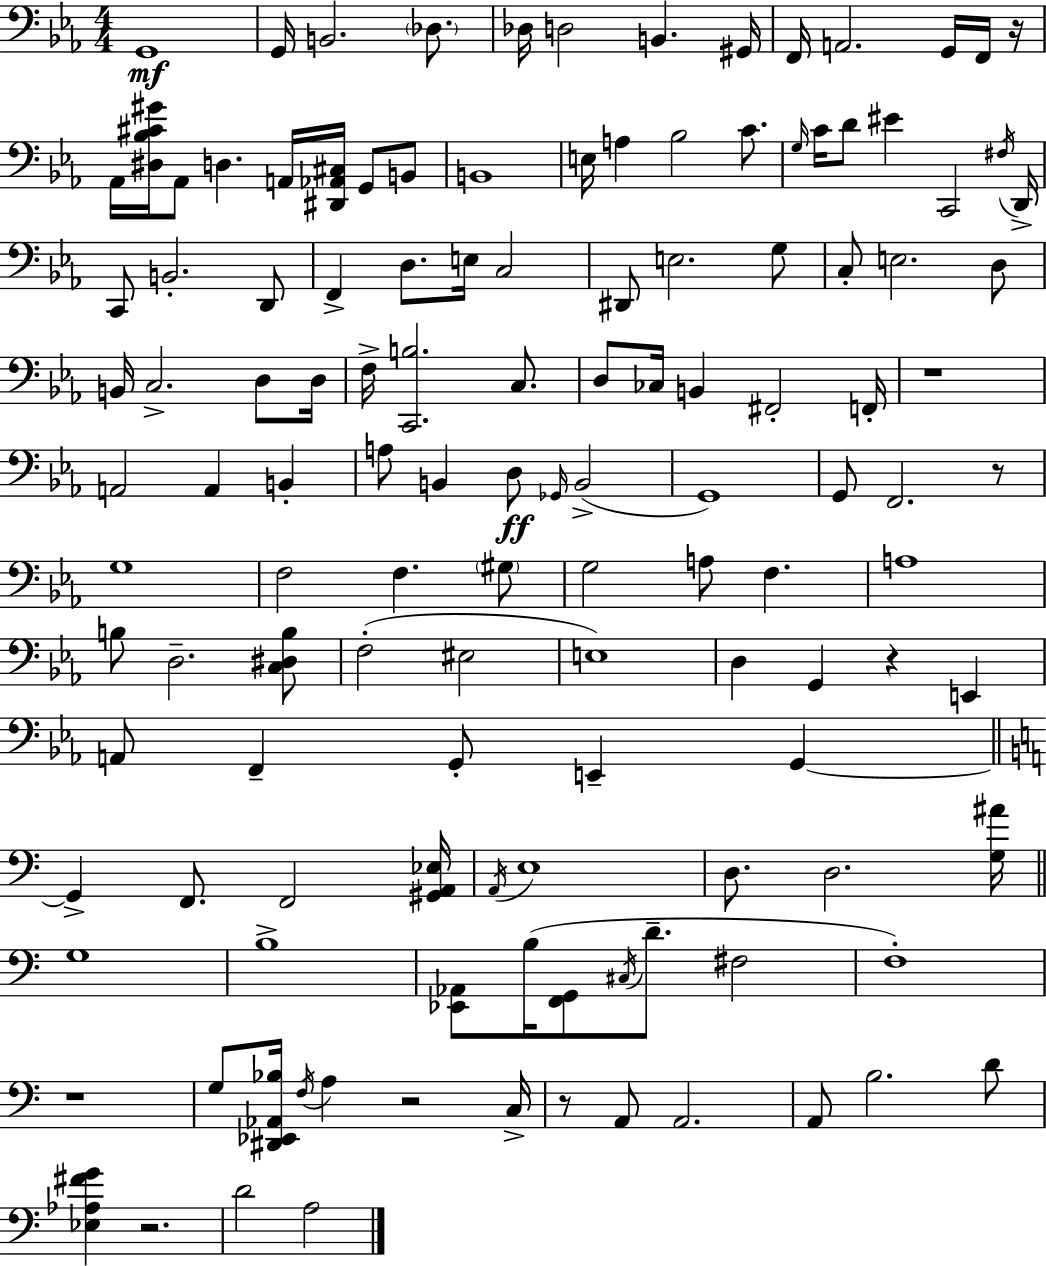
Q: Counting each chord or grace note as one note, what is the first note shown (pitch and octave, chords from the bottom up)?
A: G2